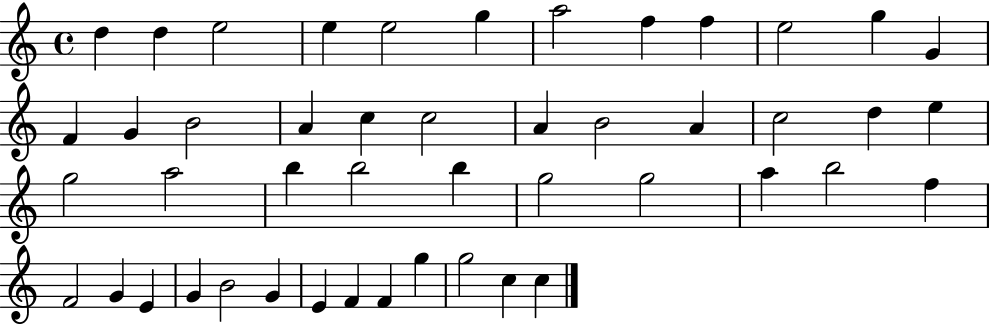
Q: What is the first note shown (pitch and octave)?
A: D5